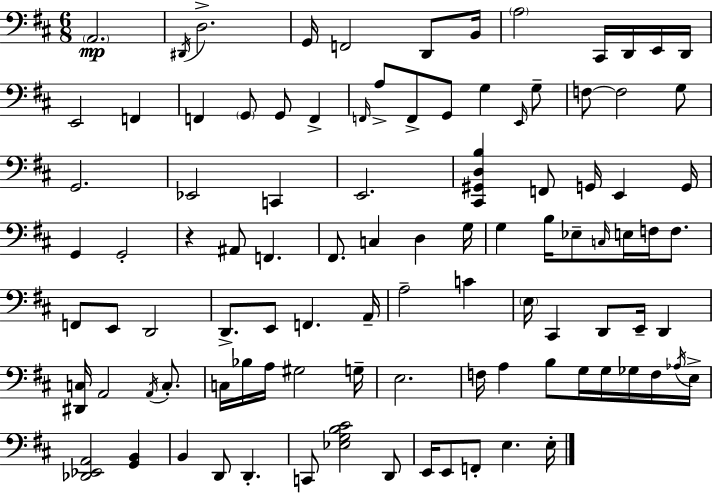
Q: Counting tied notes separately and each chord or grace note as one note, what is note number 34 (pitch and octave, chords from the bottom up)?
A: F2